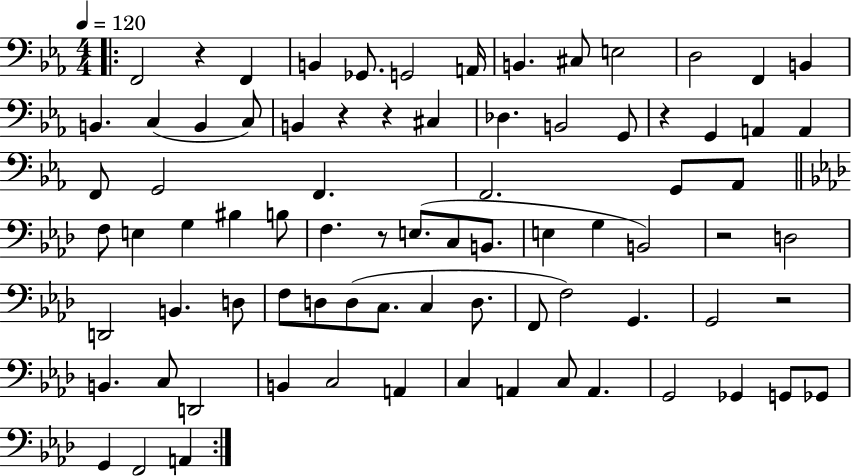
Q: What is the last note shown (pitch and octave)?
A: A2